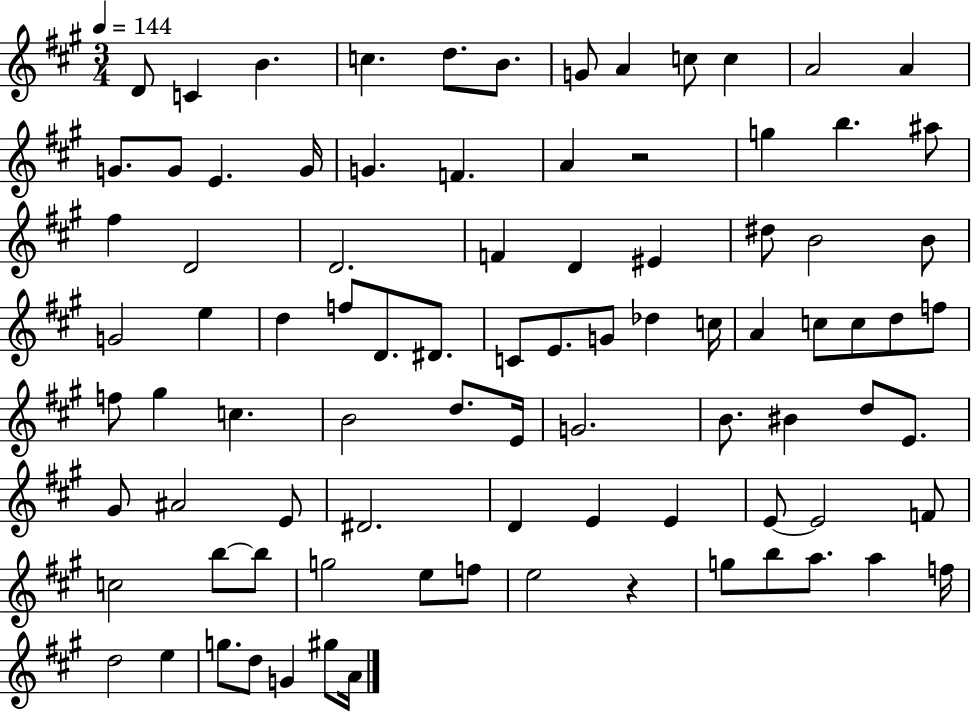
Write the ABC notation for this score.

X:1
T:
M:3/4
L:1/8
Q:1/4=144
K:A
D =C2 B3 | =c3 d3/2 B3/2 | =G A2 =c =c2 | A4 A2 |
=G3/2 =G E3 =G/2 | =G3 =F3 | A2 z4 | =g2 b3 ^a |
f2 D4 | D6 | =F2 D2 ^E2 | ^d B4 B |
=G4 e2 | d2 =f D3/2 ^D3/2 | =C E3/2 =G _d2 =c/2 | A2 =c =c d =f |
=f g2 =c3 | B4 d3/2 E/2 | =G6 | B3/2 ^B2 d E3/2 |
G ^A4 E | ^D6 | D2 E2 E2 | E- E4 =F |
=c4 b- b | =g4 e =f | e4 z2 | =g b a3/2 a2 =f/2 |
d4 e2 | =g3/2 d =G2 ^g A/2 |]